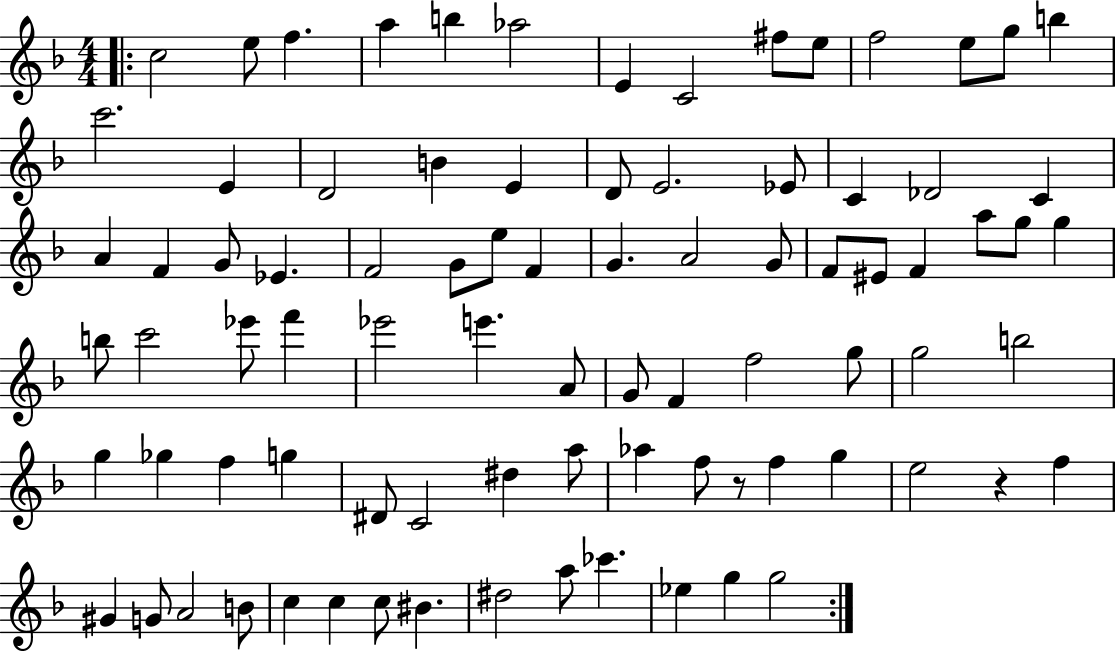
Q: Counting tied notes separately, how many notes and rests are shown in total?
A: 85